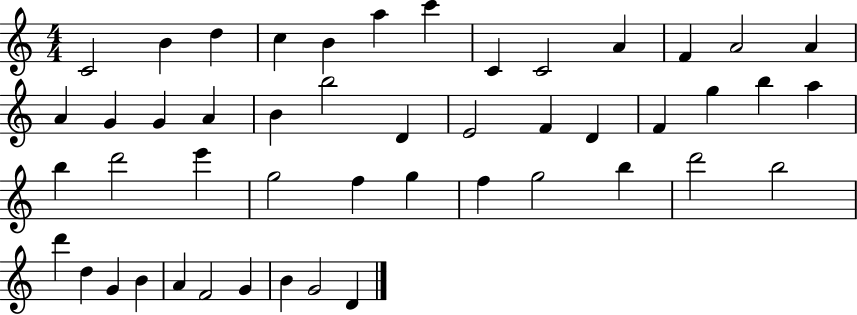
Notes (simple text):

C4/h B4/q D5/q C5/q B4/q A5/q C6/q C4/q C4/h A4/q F4/q A4/h A4/q A4/q G4/q G4/q A4/q B4/q B5/h D4/q E4/h F4/q D4/q F4/q G5/q B5/q A5/q B5/q D6/h E6/q G5/h F5/q G5/q F5/q G5/h B5/q D6/h B5/h D6/q D5/q G4/q B4/q A4/q F4/h G4/q B4/q G4/h D4/q